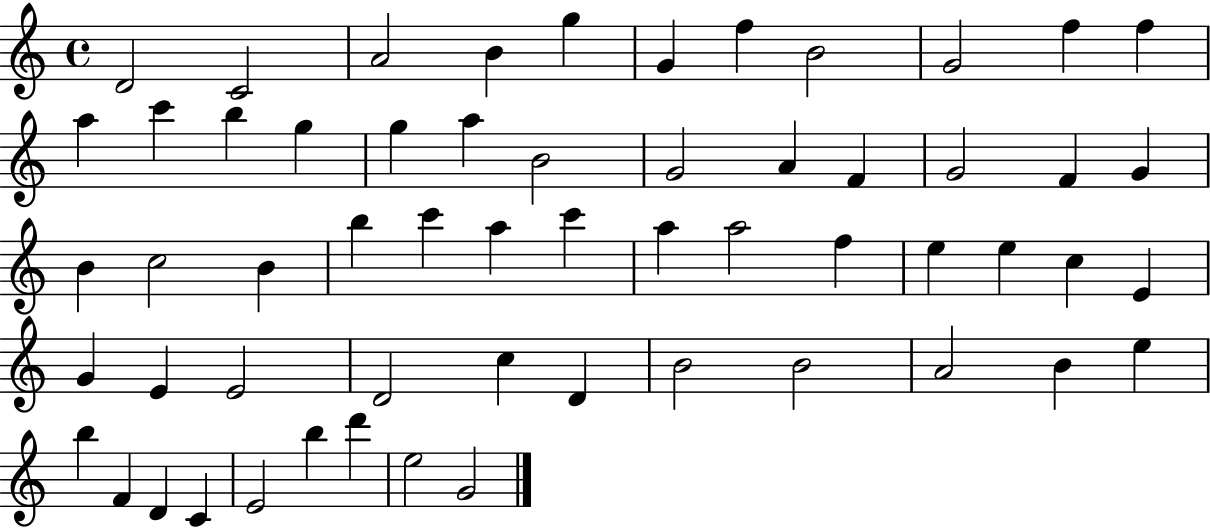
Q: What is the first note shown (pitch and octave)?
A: D4